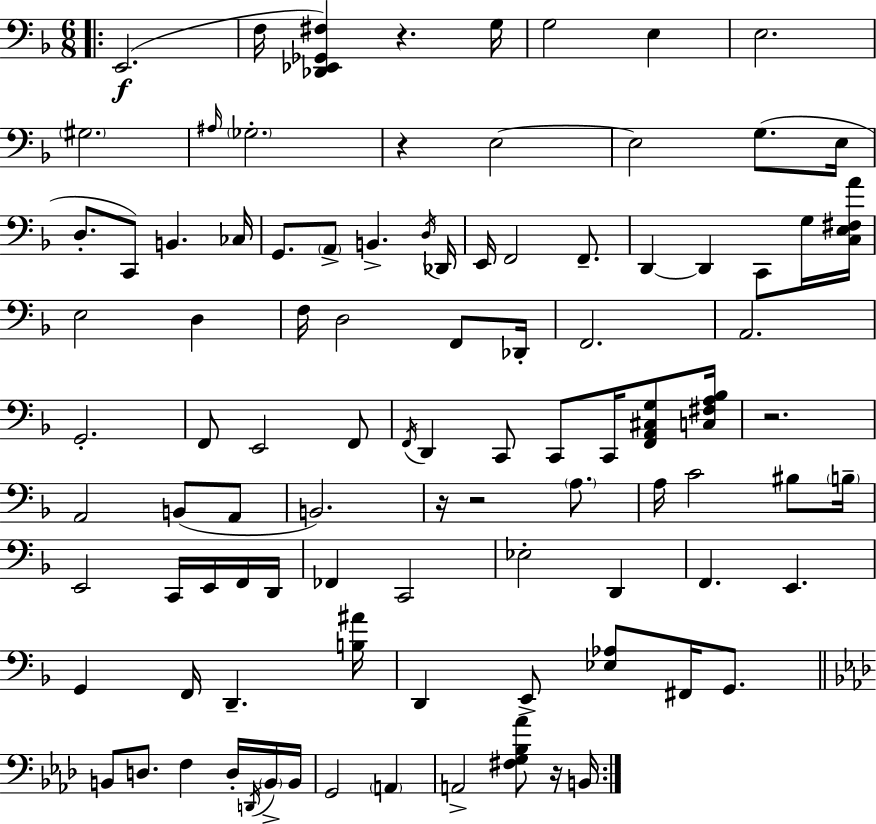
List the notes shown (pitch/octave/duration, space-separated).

E2/h. F3/s [Db2,Eb2,Gb2,F#3]/q R/q. G3/s G3/h E3/q E3/h. G#3/h. {A#3/s} Gb3/h. R/q E3/h E3/h G3/e. E3/s D3/e. C2/e B2/q. Cb3/s G2/e. A2/e B2/q. {D3/s} Db2/s E2/s F2/h F2/e. D2/q D2/q C2/e G3/s [C3,E3,F#3,A4]/s E3/h D3/q F3/s D3/h F2/e Db2/s F2/h. A2/h. G2/h. F2/e E2/h F2/e {F2/s} D2/q C2/e C2/e C2/s [F2,A2,C#3,G3]/e [C3,F#3,A3,Bb3]/s R/h. A2/h B2/e A2/e B2/h. R/s R/h A3/e. A3/s C4/h B#3/e B3/s E2/h C2/s E2/s F2/s D2/s Fb2/q C2/h Eb3/h D2/q F2/q. E2/q. G2/q F2/s D2/q. [B3,A#4]/s D2/q E2/e [Eb3,Ab3]/e F#2/s G2/e. B2/e D3/e. F3/q D3/s {D2/s} B2/s B2/s G2/h A2/q A2/h [F#3,G3,Bb3,Ab4]/e R/s B2/s